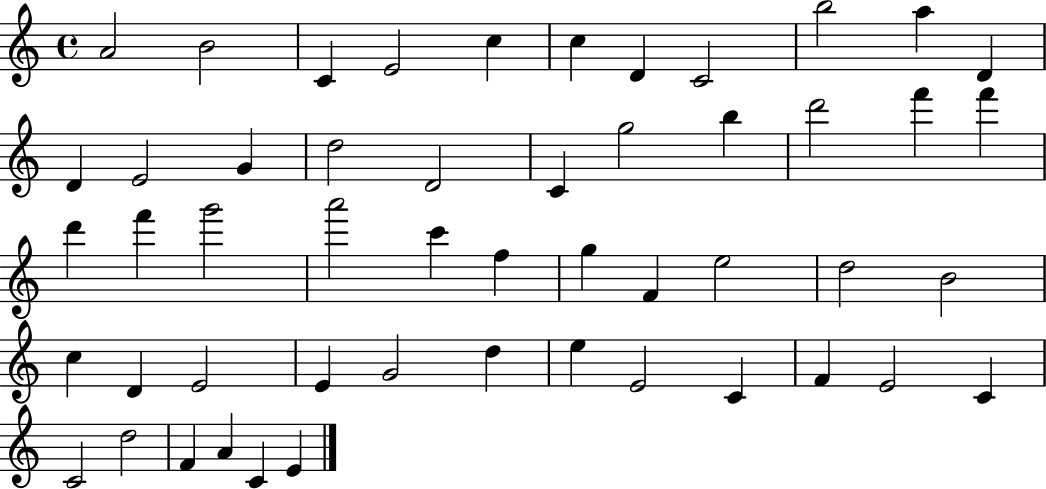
A4/h B4/h C4/q E4/h C5/q C5/q D4/q C4/h B5/h A5/q D4/q D4/q E4/h G4/q D5/h D4/h C4/q G5/h B5/q D6/h F6/q F6/q D6/q F6/q G6/h A6/h C6/q F5/q G5/q F4/q E5/h D5/h B4/h C5/q D4/q E4/h E4/q G4/h D5/q E5/q E4/h C4/q F4/q E4/h C4/q C4/h D5/h F4/q A4/q C4/q E4/q